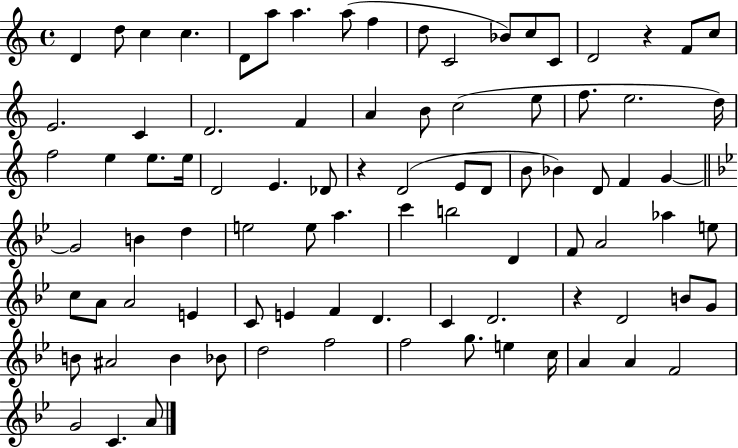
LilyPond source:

{
  \clef treble
  \time 4/4
  \defaultTimeSignature
  \key c \major
  d'4 d''8 c''4 c''4. | d'8 a''8 a''4. a''8( f''4 | d''8 c'2 bes'8) c''8 c'8 | d'2 r4 f'8 c''8 | \break e'2. c'4 | d'2. f'4 | a'4 b'8 c''2( e''8 | f''8. e''2. d''16) | \break f''2 e''4 e''8. e''16 | d'2 e'4. des'8 | r4 d'2( e'8 d'8 | b'8 bes'4) d'8 f'4 g'4~ | \break \bar "||" \break \key bes \major g'2 b'4 d''4 | e''2 e''8 a''4. | c'''4 b''2 d'4 | f'8 a'2 aes''4 e''8 | \break c''8 a'8 a'2 e'4 | c'8 e'4 f'4 d'4. | c'4 d'2. | r4 d'2 b'8 g'8 | \break b'8 ais'2 b'4 bes'8 | d''2 f''2 | f''2 g''8. e''4 c''16 | a'4 a'4 f'2 | \break g'2 c'4. a'8 | \bar "|."
}